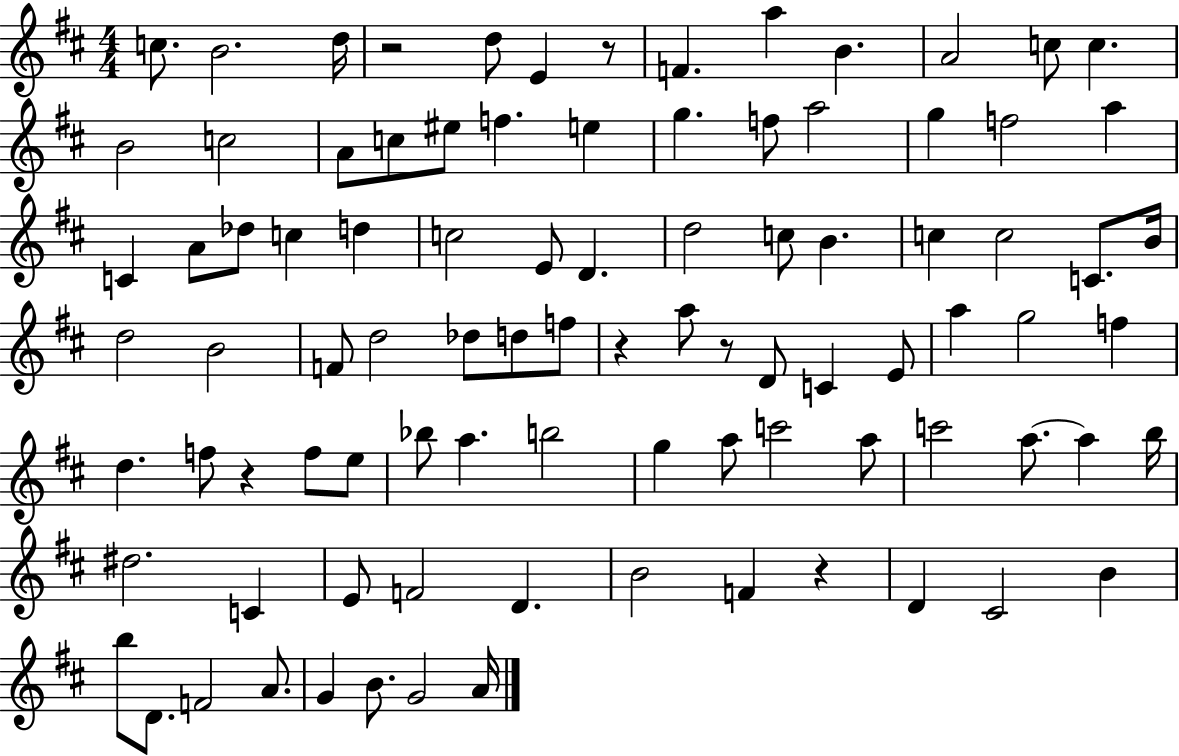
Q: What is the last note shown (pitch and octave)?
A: A4